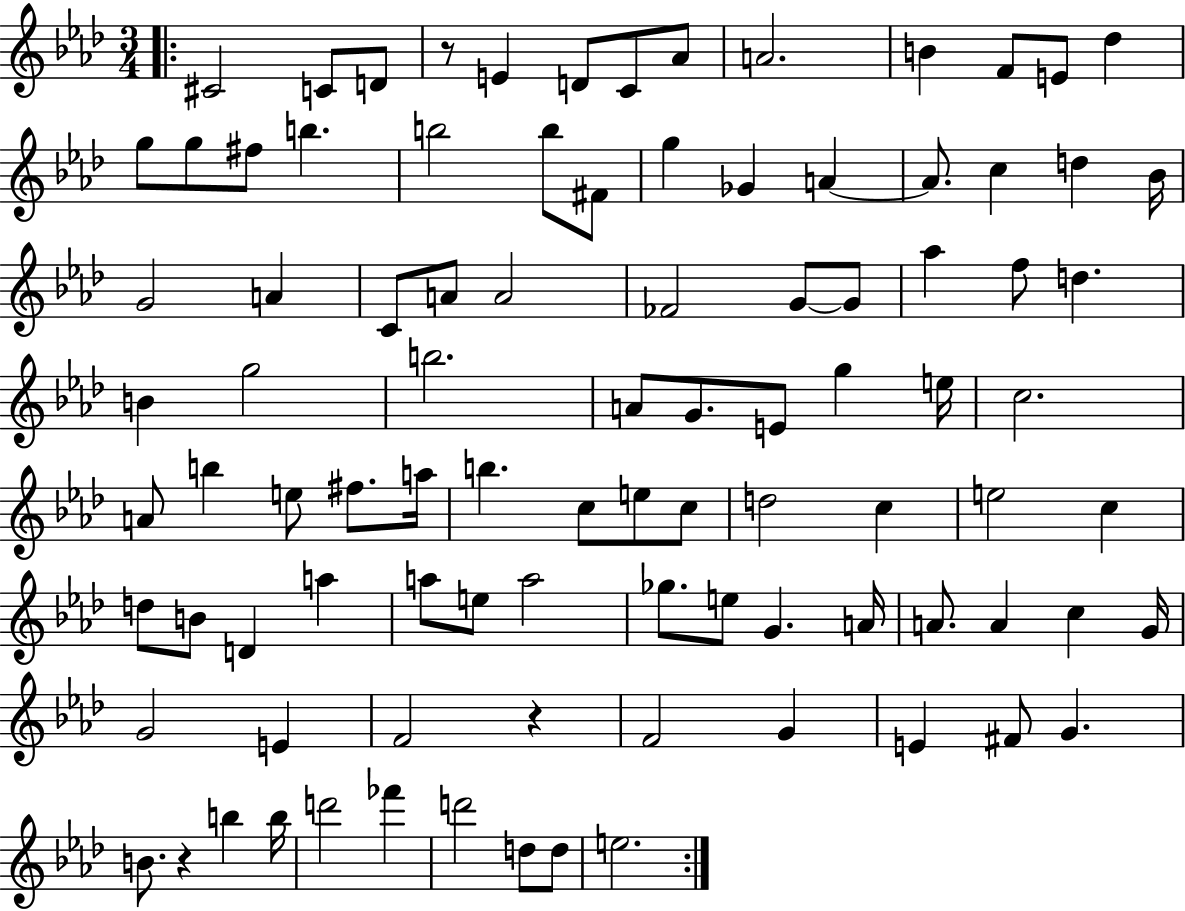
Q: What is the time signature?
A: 3/4